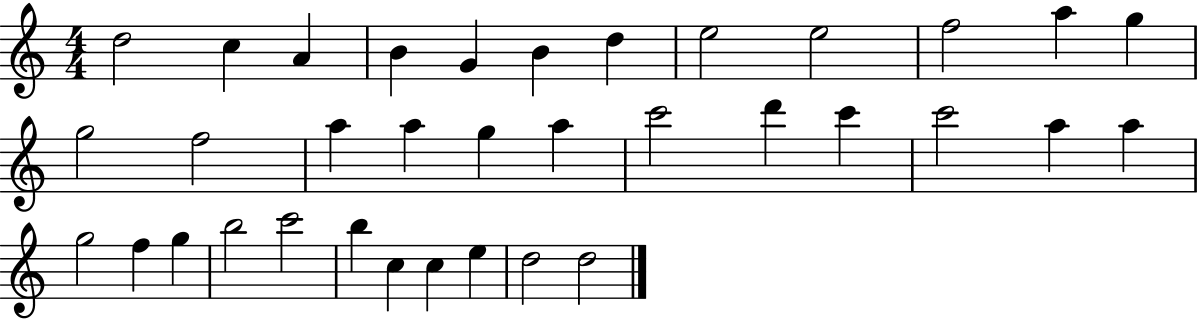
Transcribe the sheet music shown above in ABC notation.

X:1
T:
M:4/4
L:1/8
K:C
d4 c2 A2 | B2 G2 B2 d2 | e4 e4 | f4 a2 g2 |
g4 f4 | a2 a2 g2 a2 | c'4 d'2 c'2 | c'4 a2 a2 |
g4 f2 g2 | b4 c'4 | b2 c2 c2 e2 | d4 d4 |]